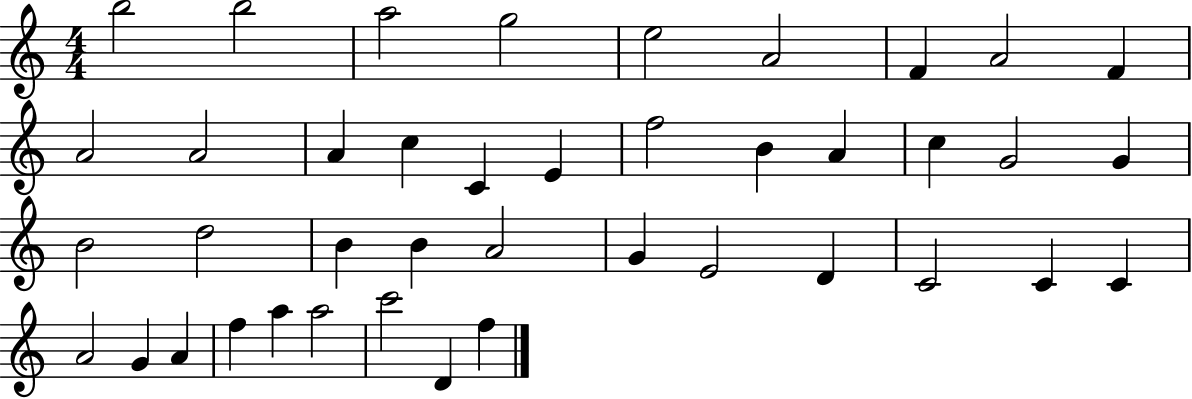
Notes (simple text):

B5/h B5/h A5/h G5/h E5/h A4/h F4/q A4/h F4/q A4/h A4/h A4/q C5/q C4/q E4/q F5/h B4/q A4/q C5/q G4/h G4/q B4/h D5/h B4/q B4/q A4/h G4/q E4/h D4/q C4/h C4/q C4/q A4/h G4/q A4/q F5/q A5/q A5/h C6/h D4/q F5/q